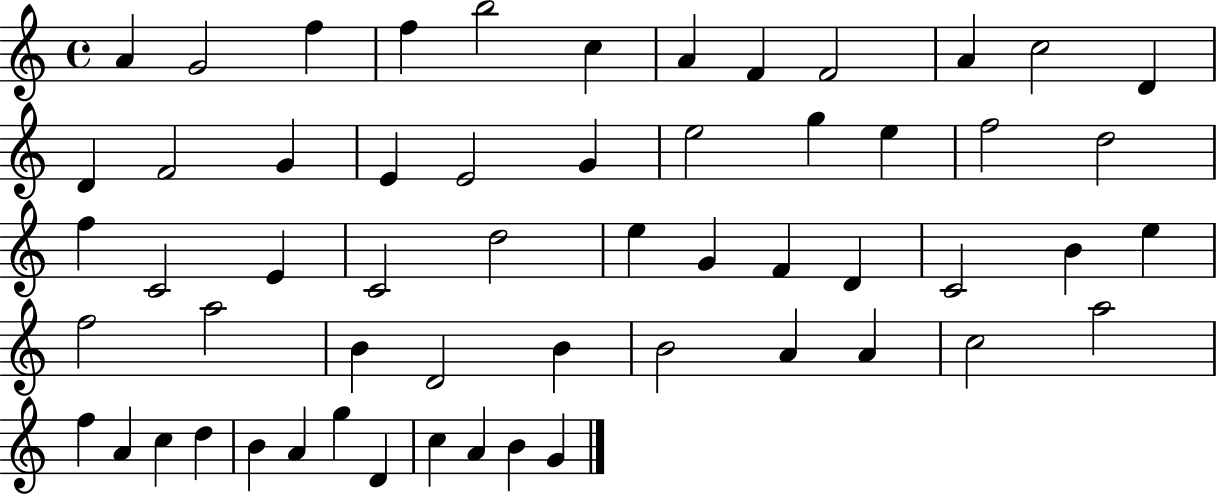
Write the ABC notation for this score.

X:1
T:
M:C
L:1/8
K:C
A2 G4 f2 | f2 b4 c2 | A2 F2 F4 | A2 c4 D2 |
D2 F4 G2 | E2 E4 G2 | e4 g2 e2 | f4 d4 |
f2 C4 E2 | C4 d4 | e2 G2 F2 D2 | C4 B2 e2 |
f4 a4 | B2 D4 B2 | B4 A2 A2 | c4 a4 |
f2 A2 c2 d2 | B2 A2 g2 D2 | c2 A2 B2 G2 |]